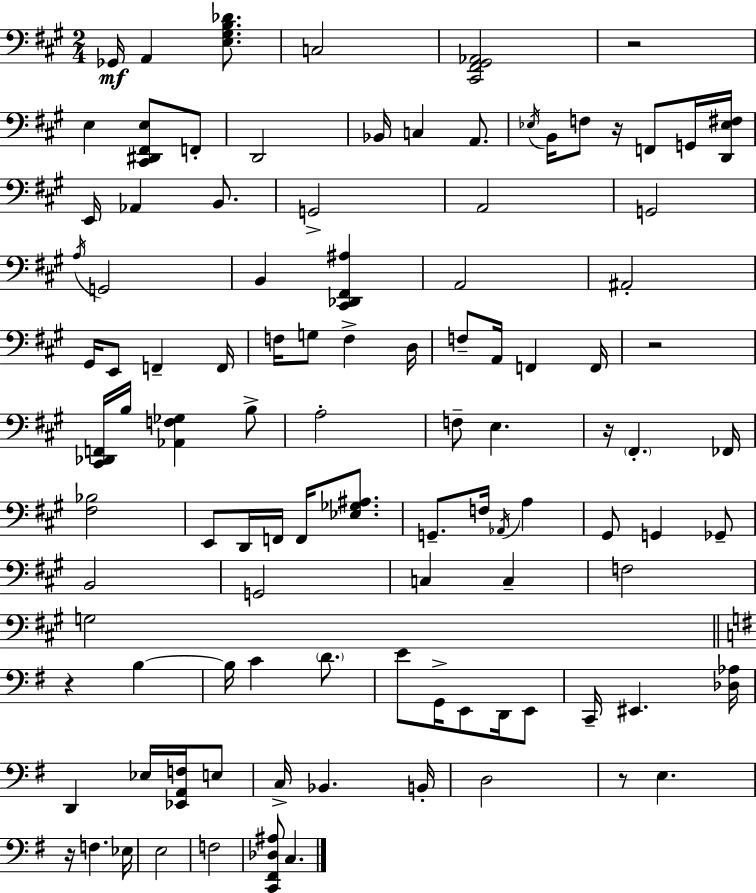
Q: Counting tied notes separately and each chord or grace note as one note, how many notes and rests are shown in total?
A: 104